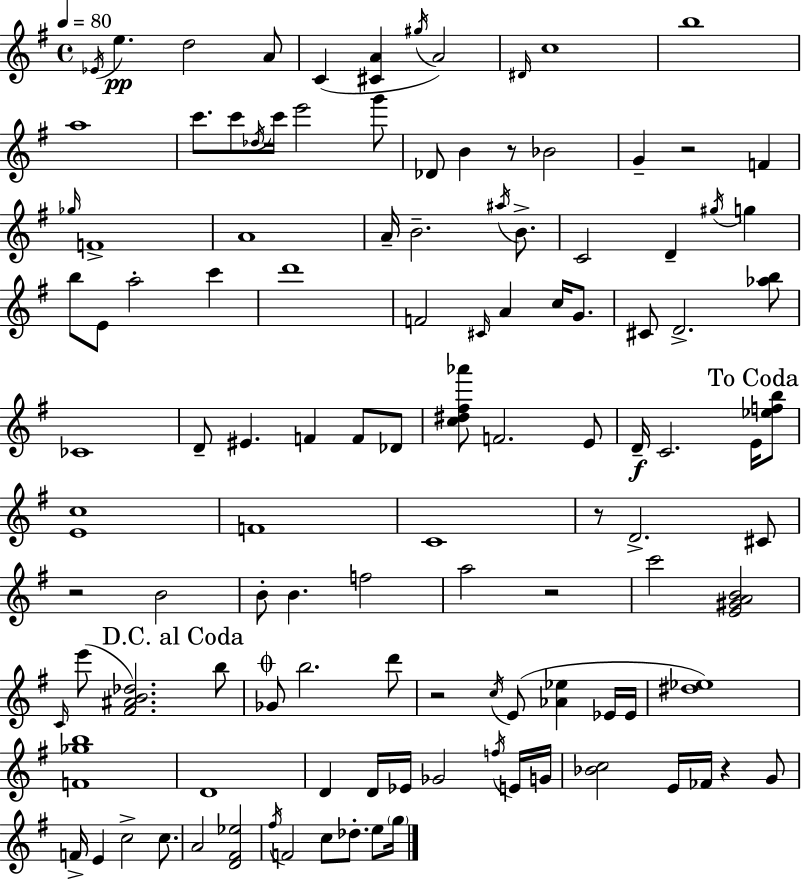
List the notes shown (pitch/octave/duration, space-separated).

{Eb4/s} E5/q. D5/h A4/e C4/q [C#4,A4]/q {G#5/s} A4/h {D#4/s} C5/w B5/w A5/w C6/e. C6/e {Db5/s} C6/s E6/h G6/e Db4/e B4/q R/e Bb4/h G4/q R/h F4/q {Gb5/s} F4/w A4/w A4/s B4/h. {A#5/s} B4/e. C4/h D4/q {G#5/s} G5/q B5/e E4/e A5/h C6/q D6/w F4/h {C#4/s} A4/q C5/s G4/e. C#4/e D4/h. [Ab5,B5]/e Cb4/w D4/e E#4/q. F4/q F4/e Db4/e [C5,D#5,F#5,Ab6]/e F4/h. E4/e D4/s C4/h. E4/s [Eb5,F5,B5]/e [E4,C5]/w F4/w C4/w R/e D4/h. C#4/e R/h B4/h B4/e B4/q. F5/h A5/h R/h C6/h [E4,G#4,A4,B4]/h {C4/s} E6/e [F#4,A#4,B4,Db5]/h. B5/e Gb4/e B5/h. D6/e R/h {C5/s} E4/e [Ab4,Eb5]/q Eb4/s Eb4/s [D#5,Eb5]/w [F4,Gb5,B5]/w D4/w D4/q D4/s Eb4/s Gb4/h {F5/s} E4/s G4/s [Bb4,C5]/h E4/s Fb4/s R/q G4/e F4/s E4/q C5/h C5/e. A4/h [D4,F#4,Eb5]/h {F#5/s} F4/h C5/e Db5/e. E5/e G5/s